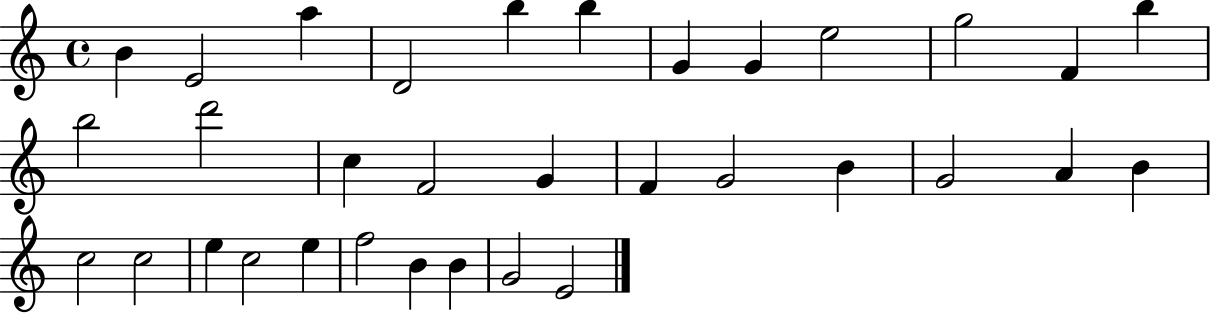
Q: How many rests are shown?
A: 0